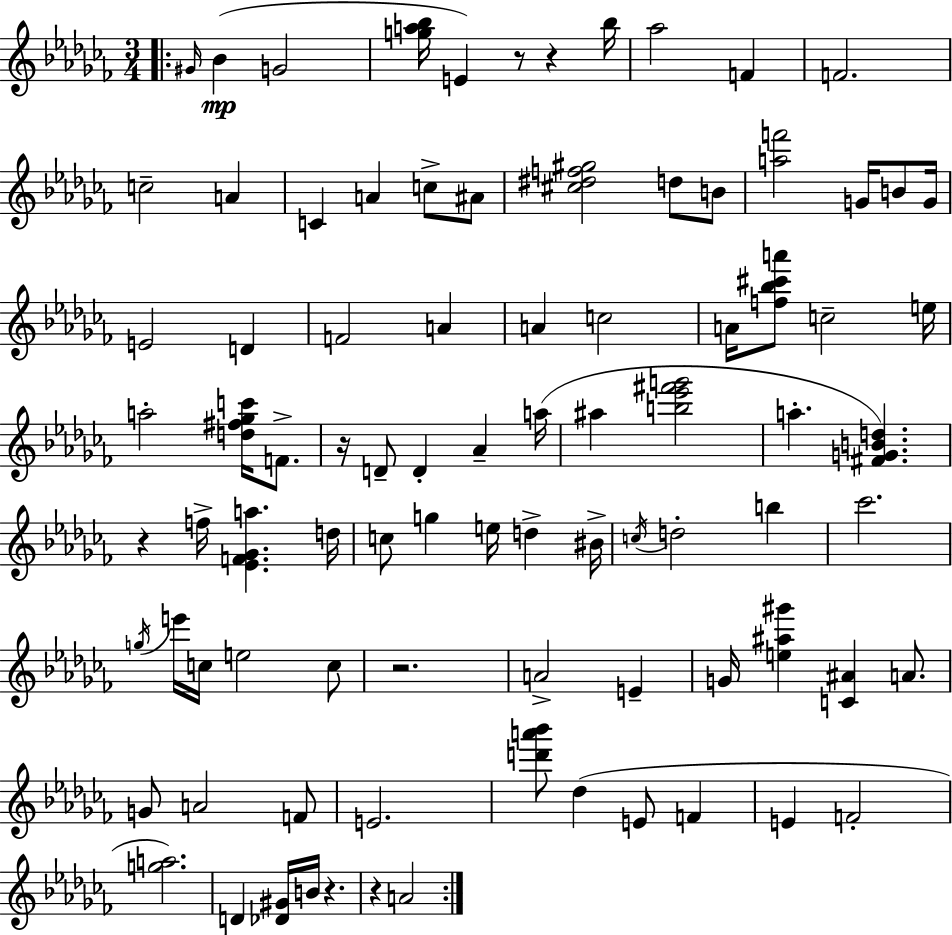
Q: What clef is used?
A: treble